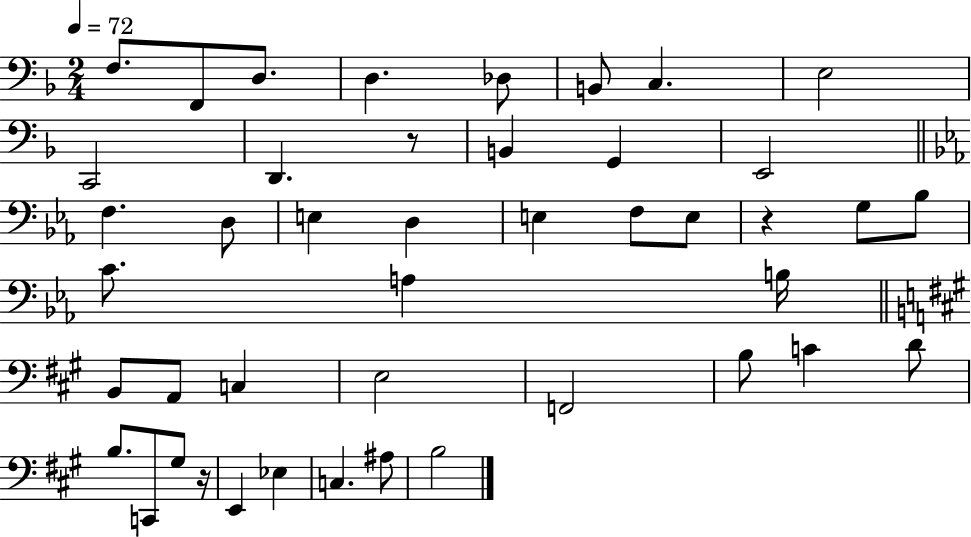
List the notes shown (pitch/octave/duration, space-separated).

F3/e. F2/e D3/e. D3/q. Db3/e B2/e C3/q. E3/h C2/h D2/q. R/e B2/q G2/q E2/h F3/q. D3/e E3/q D3/q E3/q F3/e E3/e R/q G3/e Bb3/e C4/e. A3/q B3/s B2/e A2/e C3/q E3/h F2/h B3/e C4/q D4/e B3/e. C2/e G#3/e R/s E2/q Eb3/q C3/q. A#3/e B3/h